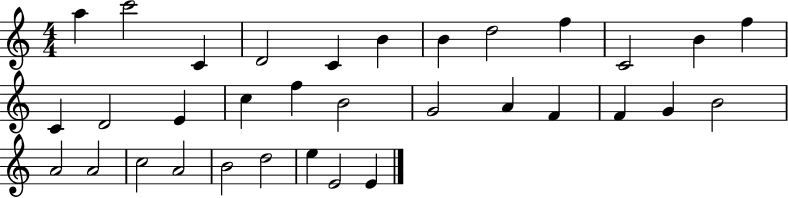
X:1
T:
M:4/4
L:1/8
K:C
a2 c'4 C2 | D4 C2 B2 | B2 d4 f2 | C4 B2 f2 |
C2 D4 E2 | c2 f2 B4 | G4 A2 F2 | F2 G2 B4 |
A4 A4 | c4 A4 | B4 d4 | e2 E4 E2 |]